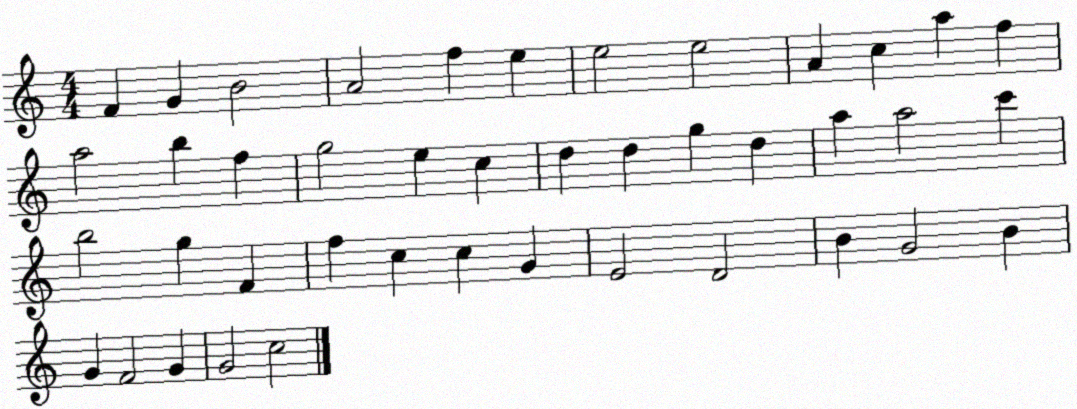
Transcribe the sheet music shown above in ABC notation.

X:1
T:
M:4/4
L:1/8
K:C
F2 G2 B4 | A4 f2 e2 | e4 e4 | A2 c2 a2 f2 |
a4 b2 f2 | g4 e2 c2 | d2 d2 g2 d2 | a2 a4 c'2 |
b4 g2 F2 | f2 c2 c2 G2 | E4 D4 | B2 G4 B2 |
G2 F4 G2 | G4 c4 |]